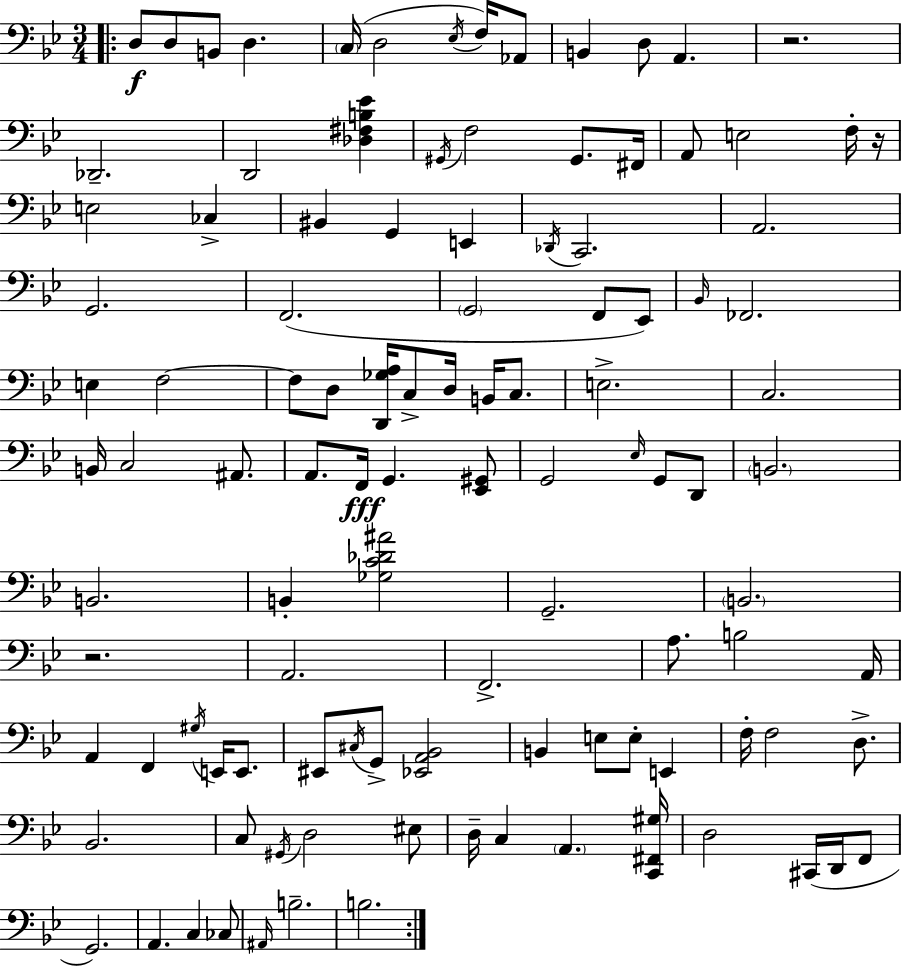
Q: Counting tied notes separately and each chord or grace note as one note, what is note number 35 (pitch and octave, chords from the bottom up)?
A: Eb2